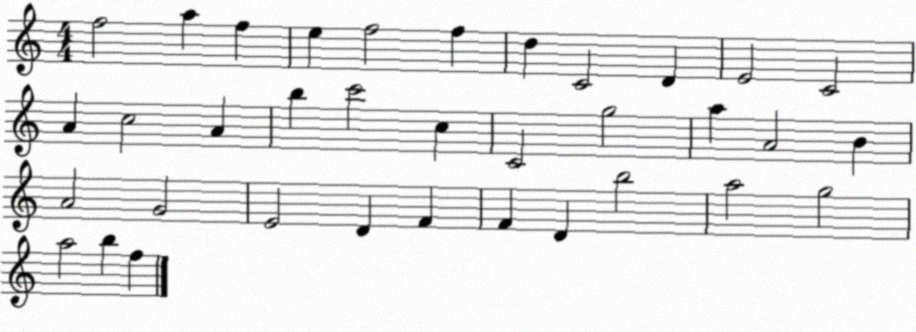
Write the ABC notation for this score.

X:1
T:
M:4/4
L:1/8
K:C
f4 a2 f2 | e2 f4 f2 | d2 C4 D2 | E4 C4 |
A2 c4 A2 | b2 c'4 c2 | C4 g4 | a2 A4 B2 |
A4 G4 | E4 D2 F2 | F2 D2 b4 | a4 g4 |
a4 b2 f2 |]